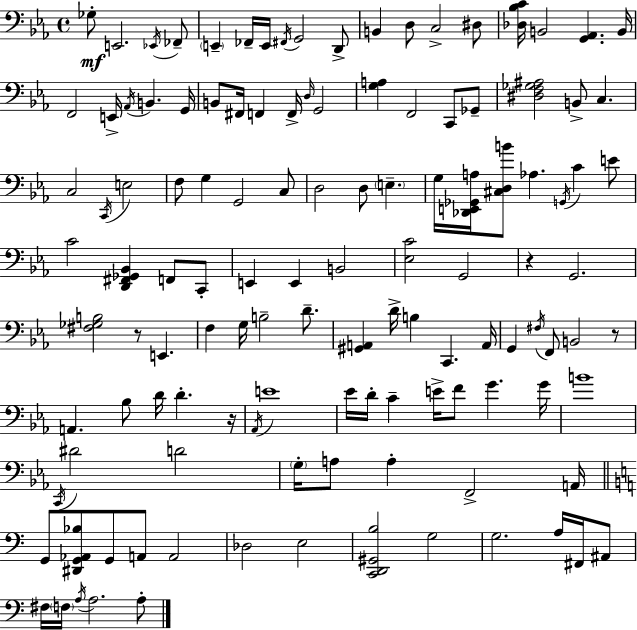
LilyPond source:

{
  \clef bass
  \time 4/4
  \defaultTimeSignature
  \key c \minor
  ges8-.\mf e,2. \acciaccatura { ees,16 } fes,8-- | \parenthesize e,4-- fes,16-- e,16 \acciaccatura { fis,16 } g,2 d,8-> | b,4 d8 c2-> dis8 | <des bes c'>16 b,2 <g, aes,>4. b,16 | \break f,2 e,16-> \acciaccatura { aes,16 } b,4. g,16 | b,8 fis,16 f,4 f,16-> \grace { d16 } g,2 | <g a>4 f,2 c,8 ges,8-- | <dis f ges ais>2 b,8-> c4. | \break c2 \acciaccatura { c,16 } e2 | f8 g4 g,2 c8 | d2 d8 \parenthesize e4.-- | g16 <des, e, ges, a>16 <cis d b'>8 aes4. \acciaccatura { g,16 } c'4 e'8 | \break c'2 <d, fis, ges, bes,>4 f,8 c,8-. | e,4 e,4 b,2 | <ees c'>2 g,2 | r4 g,2. | \break <fis ges b>2 r8 e,4. | f4 g16 b2-- d'8.-- | <gis, a,>4 d'16-> b4 c,4. a,16 | g,4 \acciaccatura { fis16 } f,8 b,2 r8 | \break a,4. bes8 d'16 d'4.-. r16 | \acciaccatura { aes,16 } e'1 | ees'16 d'16-. c'4-- e'16-> f'8 g'4. g'16 | b'1 | \break \acciaccatura { c,16 } dis'2 d'2 | \parenthesize g16-. a8 a4-. f,2-> a,16 | \bar "||" \break \key a \minor g,8 <dis, g, aes, bes>8 g,8 a,8 a,2 | des2 e2 | <c, d, gis, b>2 g2 | g2. a16 fis,16 ais,8 | \break fis16 \parenthesize f16 \acciaccatura { a16 } a2. a8-. | \bar "|."
}